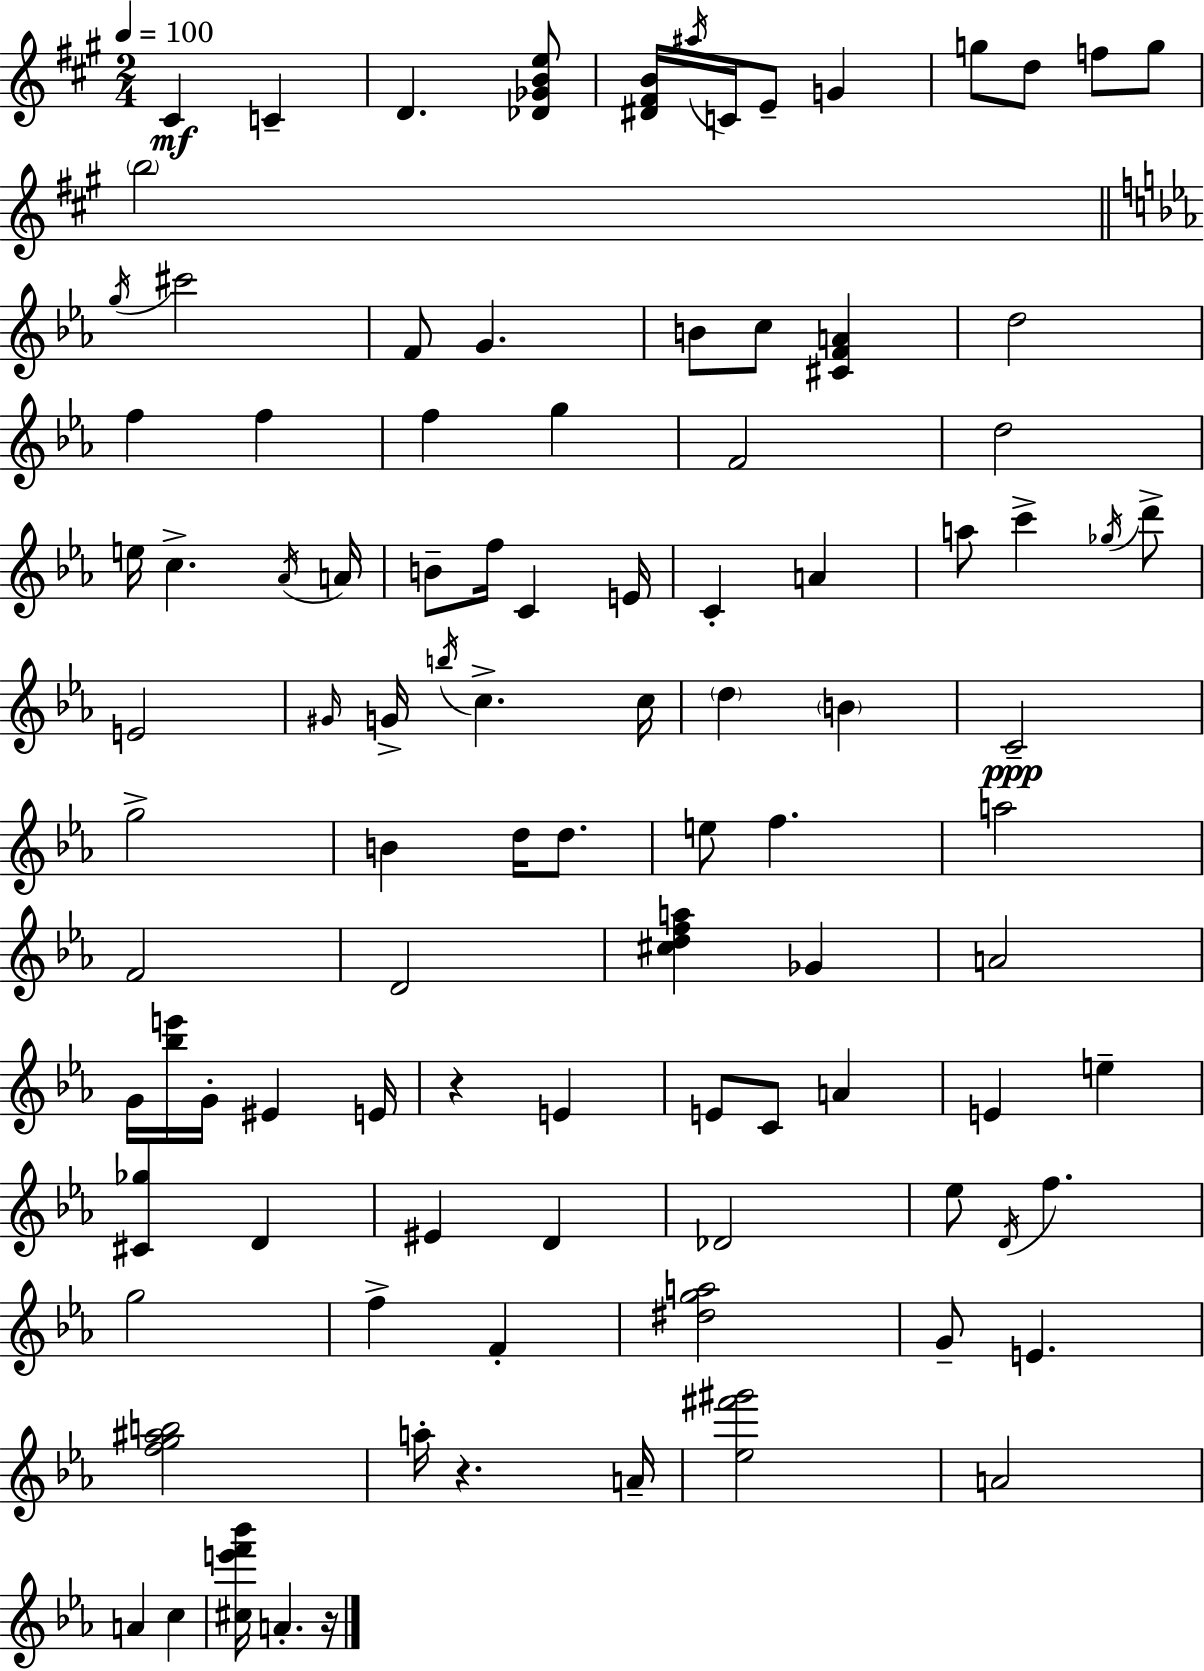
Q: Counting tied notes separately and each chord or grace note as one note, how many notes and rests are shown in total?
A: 100